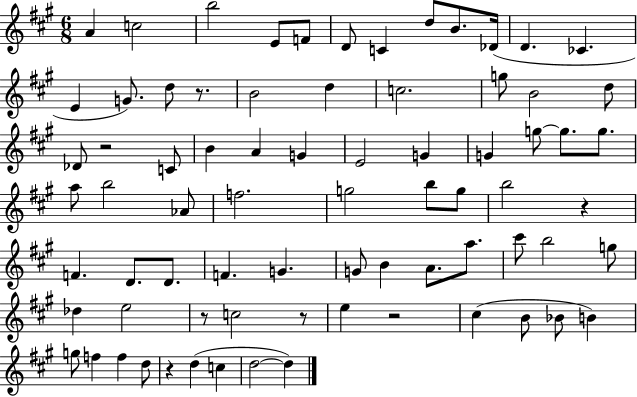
X:1
T:
M:6/8
L:1/8
K:A
A2 =c4 | b4 E =F | D =C2 d B3/2 (_D/2 | D3 _C3 |
E2 =G3/2) d z3/2 | B4 d2 | =c6 | =g B4 d |
_D z4 =C | B2 A2 =G2 | E4 =G2 | =G2 =g- =g3/2 =g3/2 |
a b4 _A | =f6 | =g4 b =g | b4 z2 |
=F3 D3/2 D3/2 | =F3 =G3 | =G B2 A3/2 a3/2 | c' b4 =g |
_d2 e4 | z =c4 z | e2 z4 | (c2 B _B =B2) |
=g =f2 =f2 d | z2 (d2 =c2 | d4- d2) |]